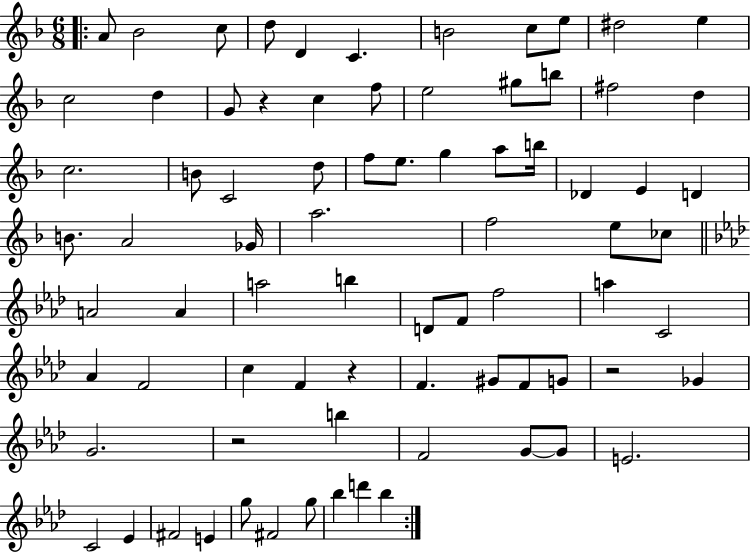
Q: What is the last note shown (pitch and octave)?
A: Bb5